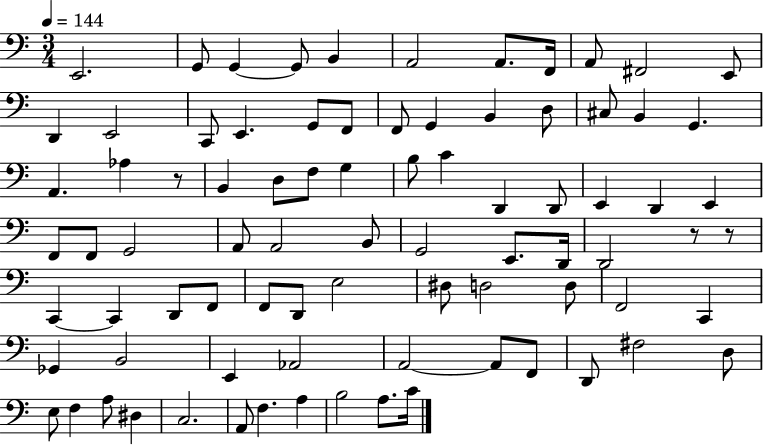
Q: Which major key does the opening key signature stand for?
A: C major